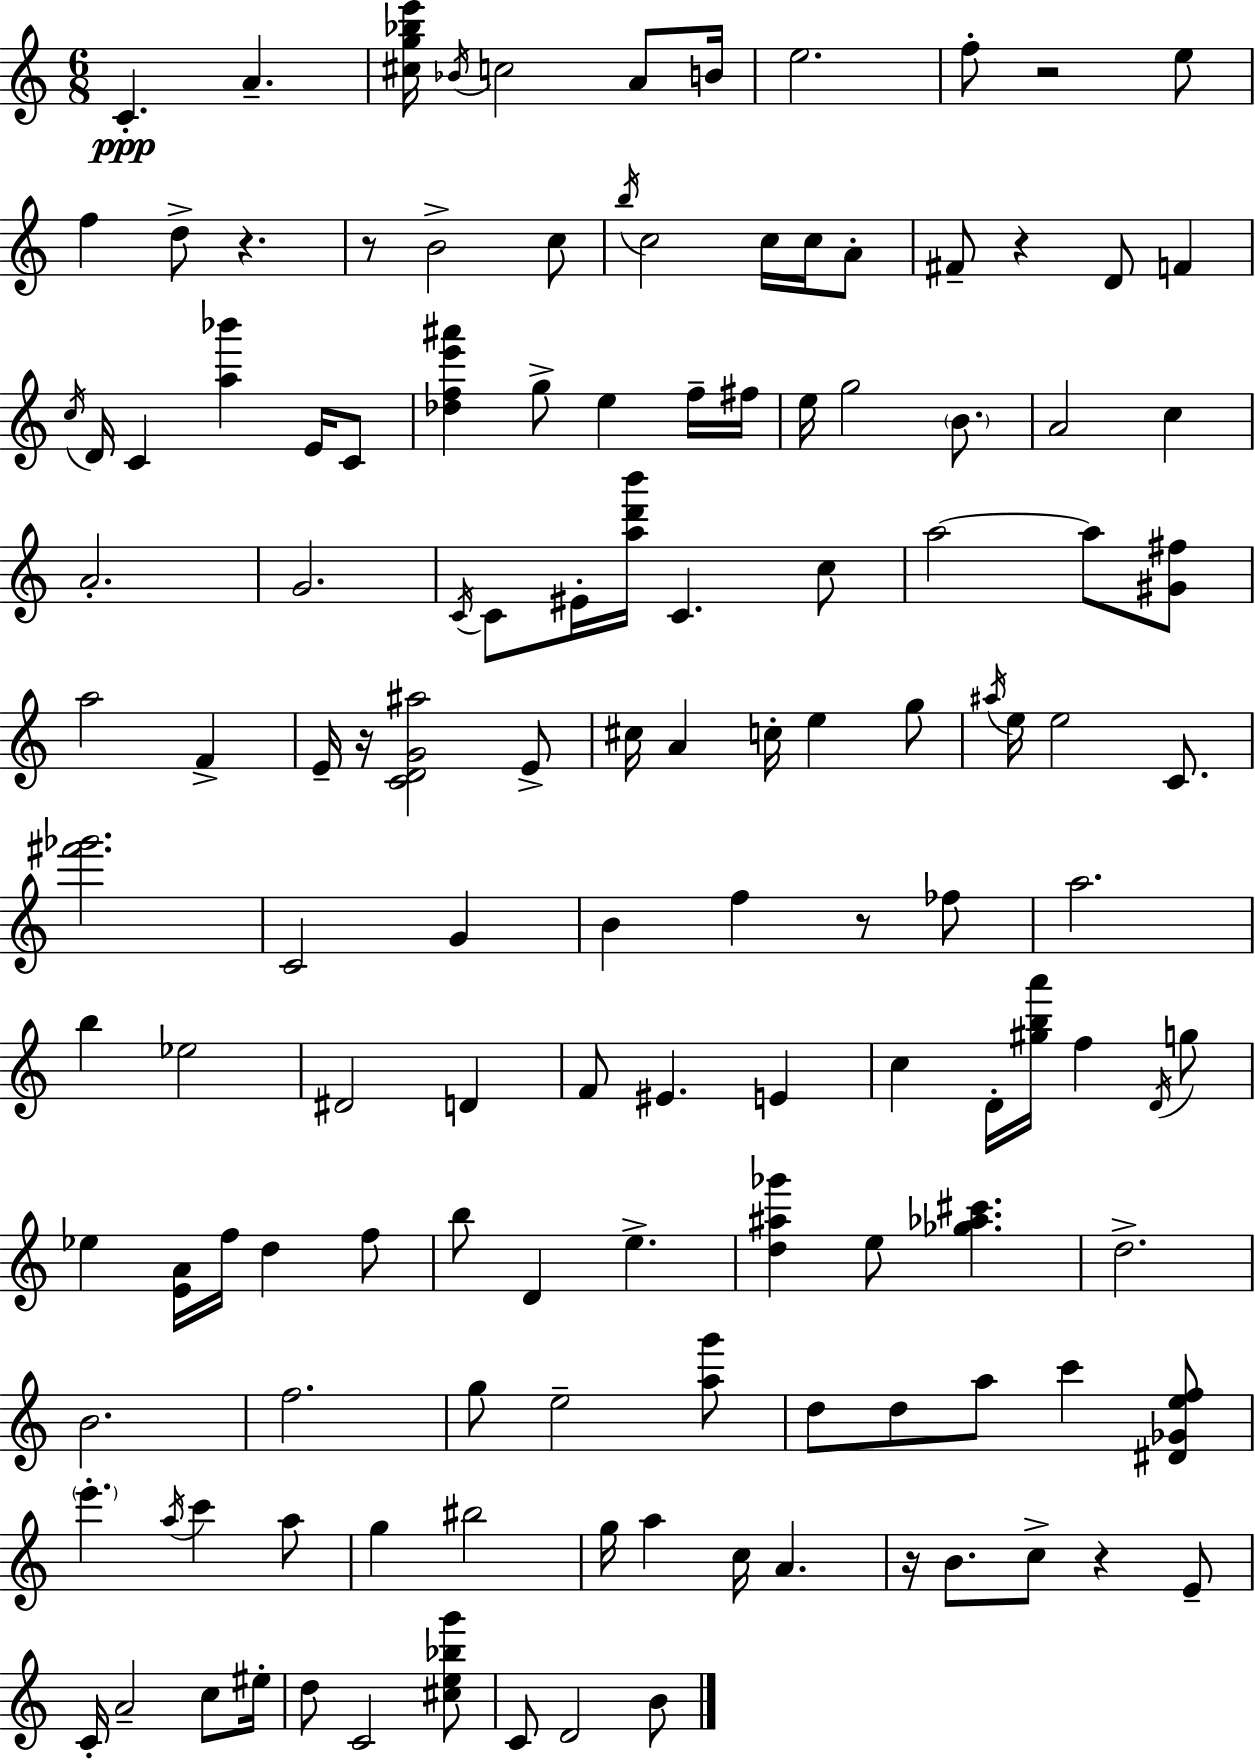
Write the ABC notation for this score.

X:1
T:
M:6/8
L:1/8
K:Am
!ppp!.C3 !tenuto!A3 | [^cg_be']/2 {/_B/2} =c4 A =B/2 | e6 | .f z4 e |
f2 !accent!d z3 | z !accent!B4 c | {/b/2} c4 c/2 c/2 .A | !tenuto!^F z2 D =F2 |
{/c/2} D/2 C2 [a_b']2 E/2 C | [_dfe'^a']2 !accent!g e2 !tenuto!f/2 ^f/2 | e/2 g4 B3/2 | A4 c2 |
.A6 | G6 | {/C/2} C .^E/2 [ad'b']/2 C3 c | a4- a [^G^f] |
a4 !accent!F2 | !tenuto!E/2 z/2 [CDG^a]4 !accent!E | ^c/2 A2 .=c/2 e2 g | {/^a/2} e/2 e4 C3/2 |
[^f'_g']6 | C4 G2 | B2 f2 z _f | a6 |
b2 _e4 | ^D4 =D2 | F ^E3 =E2 | c2 .D/2 [^gba']/2 f2 {/D/2} =g |
_e2 [=EA]/2 f/2 d2 f | b D2 !accent!e3 | [d^a_g']2 e [_g_a^c']3 | !accent!d6 |
B6 | f6 | g !tenuto!e4 [ag'] | d d a c'2 [^D_Gef] |
.e'3 {/a/2} c'2 a | g2 ^b4 | g/2 a2 c/2 A3 | z/2 B3/2 !accent!c z2 !tenuto!E |
.C/2 !tenuto!A4 c .^e/2 | d C4 [^ce_bg'] | C D4 B |]